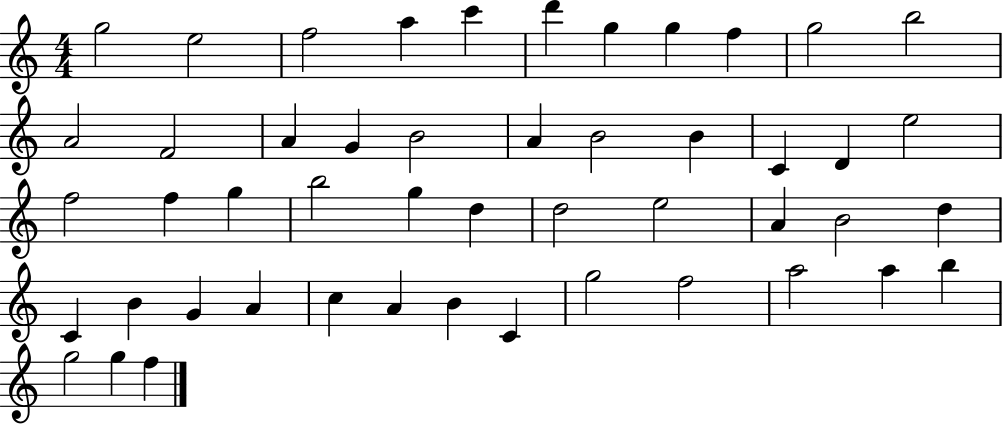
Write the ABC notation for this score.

X:1
T:
M:4/4
L:1/8
K:C
g4 e4 | f4 a2 c'2 | d'2 g2 g2 f2 | g4 b4 |
A4 F4 | A2 G2 B4 | A2 B4 B2 | C2 D2 e4 |
f4 f2 g2 | b4 g2 d2 | d4 e4 | A2 B4 d2 |
C2 B2 G2 A2 | c2 A2 B2 C2 | g4 f4 | a4 a2 b2 |
g4 g2 f2 |]